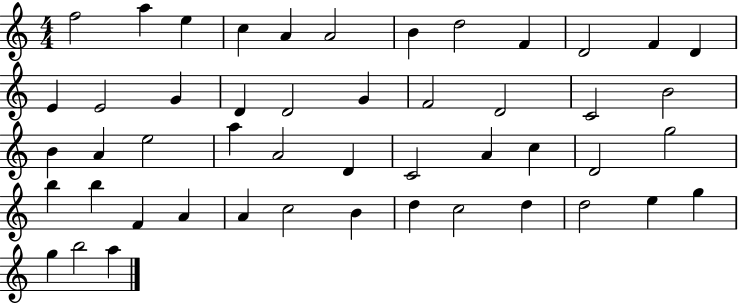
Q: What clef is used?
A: treble